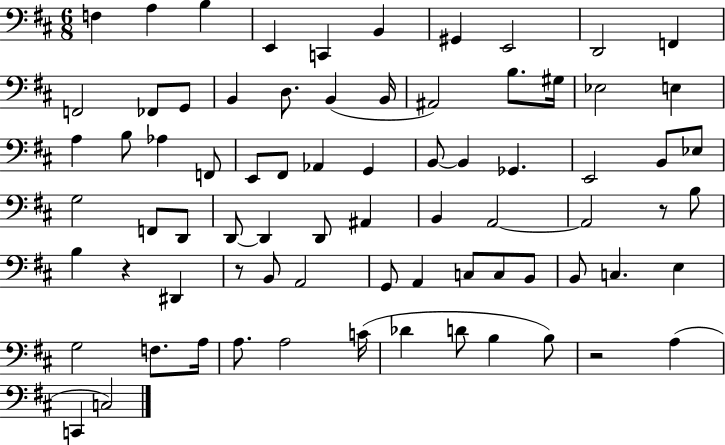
X:1
T:
M:6/8
L:1/8
K:D clef=bass
=F,2 A,2 B,2 | E,,2 =C,,2 B,,2 | ^G,,2 E,,4 | D,,4 =F,,2 |
=F,,4 _F,, G,, | B,,2 D,3/2 (B,,2 B,,/2 | ^A,,4) B,3/2 ^G,/2 | _E,4 =E,2 |
A,2 B, _A,2 =F,, | E,, F,, _A,,2 G,,2 | B,,- B,,2 _G,,3 | E,,4 B,, _E, |
G,4 =F,, D,, | D,,- D,,2 D,, ^A,,2 | B,,2 A,,4- | A,,4 z B, |
B,2 z2 ^D,,2 | z B,, A,,4 | G,, A,,2 =C, =C, B,, | B,, =C,3 E,2 |
G,4 =F,3/2 A,/2 | A,3/2 A,4 (=C/2 | _D2 =D B,2 B,) | z4 (A,2 |
=C,,2 =C,4) |]